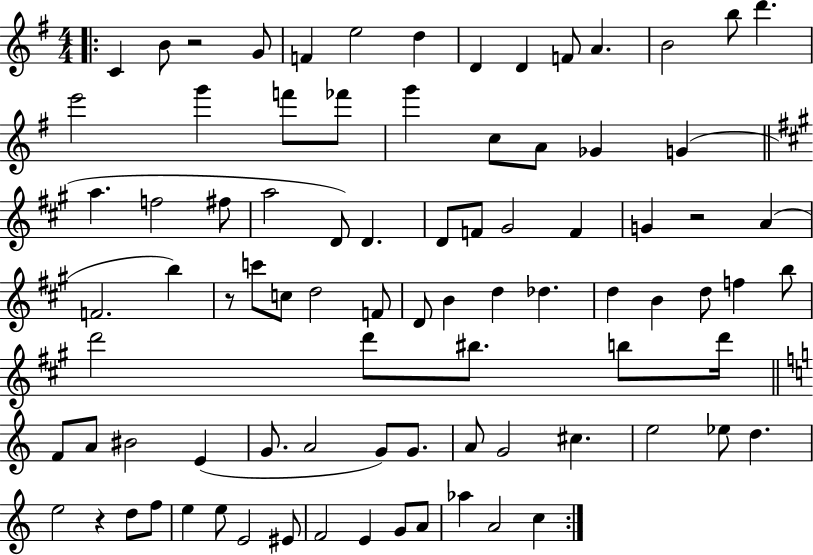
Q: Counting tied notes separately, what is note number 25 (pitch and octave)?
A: F#5